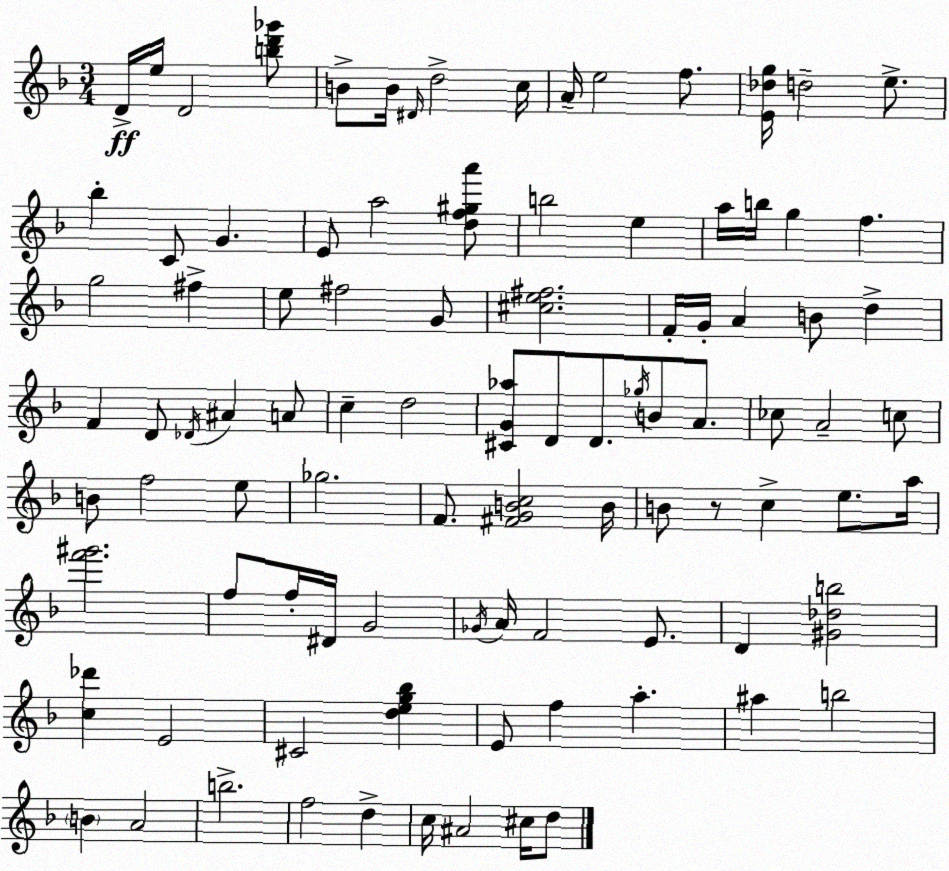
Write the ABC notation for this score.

X:1
T:
M:3/4
L:1/8
K:Dm
!ff!!accent!D/2 e/2 D4 [=bd'_g'] | !accent!=B =B/2 {^D/2} !accent!=d4 c/2 | !tenuto!A/2 e4 f3/2 | [E_dg]/2 !tenuto!=d4 !accent!e3/2 |
.b2 C G3 | E a4 [df^ga'] | =b4 e2 | a/2 =b/2 g2 f3 |
g4 !accent!^f2 | e ^f4 G | [^ce^f]6 | .F/2 .G/2 A2 =B !accent!d2 |
F2 D {/_D/2} ^A2 =A | !tenuto!c2 d4 | [^CG_a] D D3/2 {/_g/2} =B =A3/2 | _c !tenuto!A4 =c |
=B f4 e | _g6 | F3/2 [^FG=Bc]4 =B/2 | =B z !accent!c2 e3/2 a/2 |
[f'^g']6 | f .f/2 ^D/2 G4 | {/_G/2} A/2 F4 E3/2 | D2 [^G_d=b]4 |
[c_d']2 E4 | ^C4 [degb]2 | E f2 .a3 | ^a2 =b4 |
=B2 A4 | !accent!=b6 | f4 !accent!d2 | c/2 ^A4 ^c/2 d |]